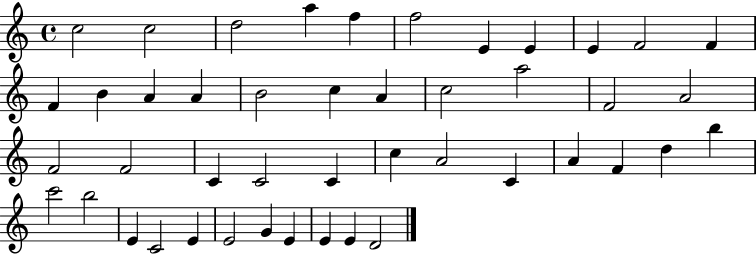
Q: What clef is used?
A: treble